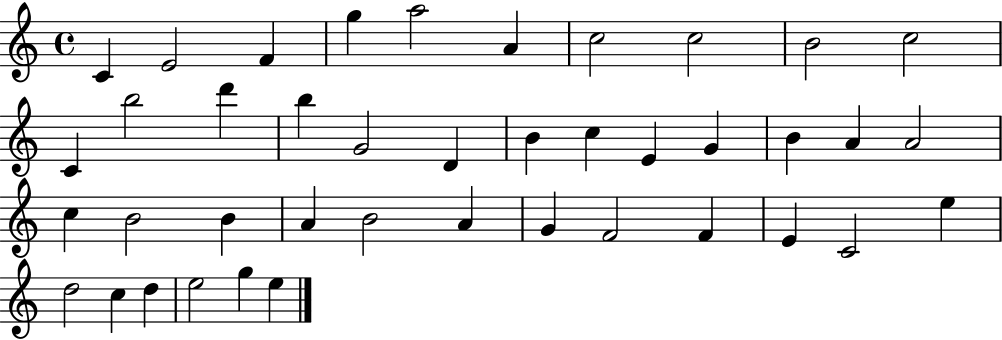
{
  \clef treble
  \time 4/4
  \defaultTimeSignature
  \key c \major
  c'4 e'2 f'4 | g''4 a''2 a'4 | c''2 c''2 | b'2 c''2 | \break c'4 b''2 d'''4 | b''4 g'2 d'4 | b'4 c''4 e'4 g'4 | b'4 a'4 a'2 | \break c''4 b'2 b'4 | a'4 b'2 a'4 | g'4 f'2 f'4 | e'4 c'2 e''4 | \break d''2 c''4 d''4 | e''2 g''4 e''4 | \bar "|."
}